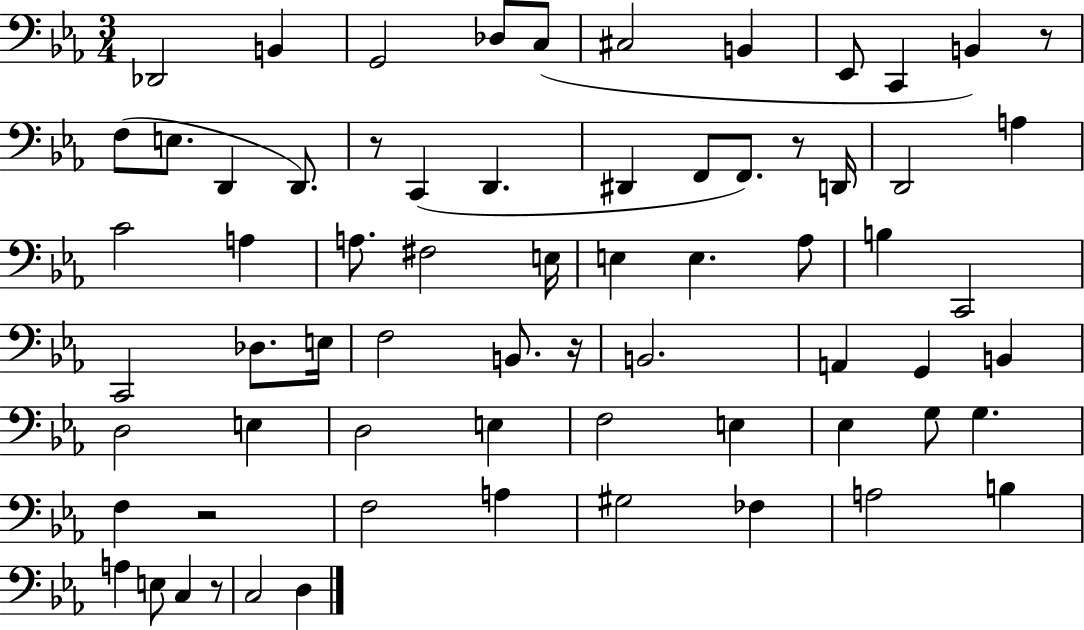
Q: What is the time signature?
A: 3/4